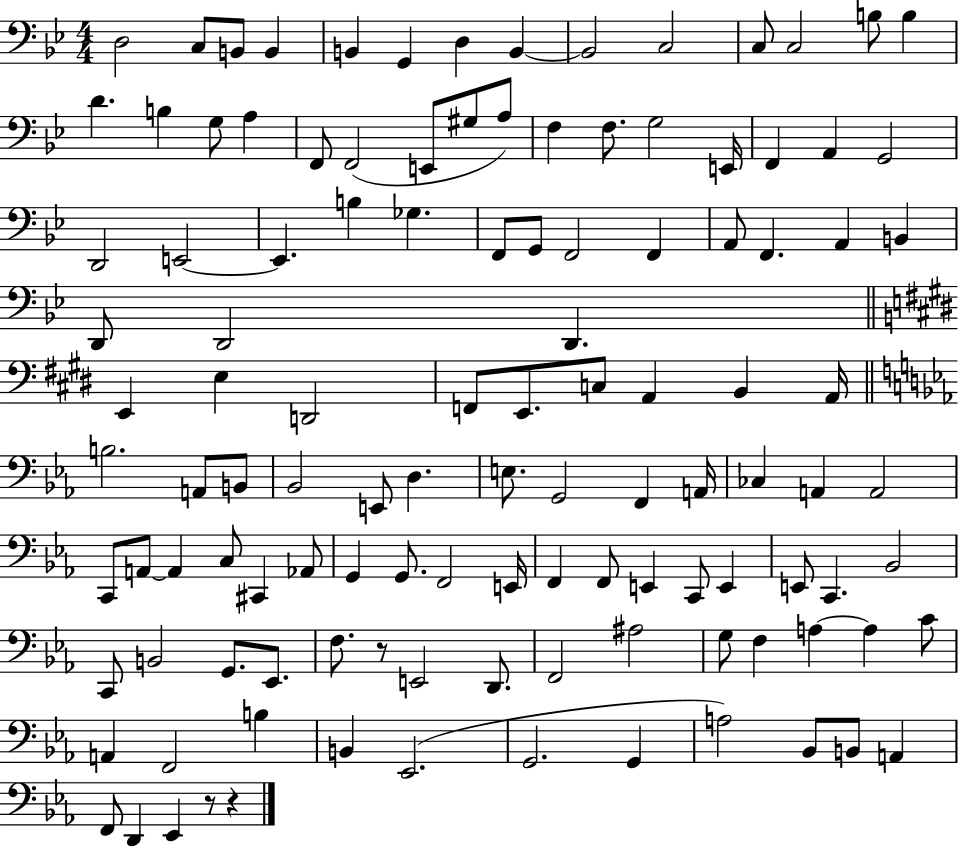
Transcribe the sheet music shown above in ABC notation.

X:1
T:
M:4/4
L:1/8
K:Bb clef=bass
D,4 C, =B,, =B,,2 | =B,,2 G,,2 D,2 =B,,2- | =B,,4 C,4 | C, C,4 =B, =B,2 |
D3 =B,2 G, A,2 | F,, (F,,4 =E,, ^G, A,) | F,2 F,3/2 G,4 =E,,/2 | F,,2 A,,2 G,,4 |
D,,4 =E,,4- | =E,,3 =B,2 _G,3 | F,, G,, F,,4 F,,2 | A,, F,,3 A,,2 =B,,2 |
D,, D,,4 D,,3 ||
K:E clef=bass
E,,2 E,2 =D,,4 | =F,, E,,3/2 =C, A,,2 B,,2 A,,/2 ||
K:Eb clef=bass
=B,6 =A,, =B,, | B,,4 =E,, D,3 | =E,3/2 G,,4 F,,2 =A,,/2 | _C,2 =A,,2 =A,,4 |
C,, =A,,- =A,,2 C, ^C,,2 _A,, | G,,2 G,,3/2 F,,4 =E,,/2 | F,,2 F,, =E,,2 C,, =E,,2 | =E,, C,,3 B,,4 |
C,, =B,,4 G,,3/2 E,,3/2 | F,3/2 z =E,,4 D,,3/2 | F,,4 ^A,4 | G, F,2 =A,2- =A,2 C |
=A,,2 F,,4 =B,2 | =B,,2 (E,,6 | G,,6 G,,2 | =A,4) B,, =B,, =A,,2 |
F,, D,,2 E,,2 z z2 |]